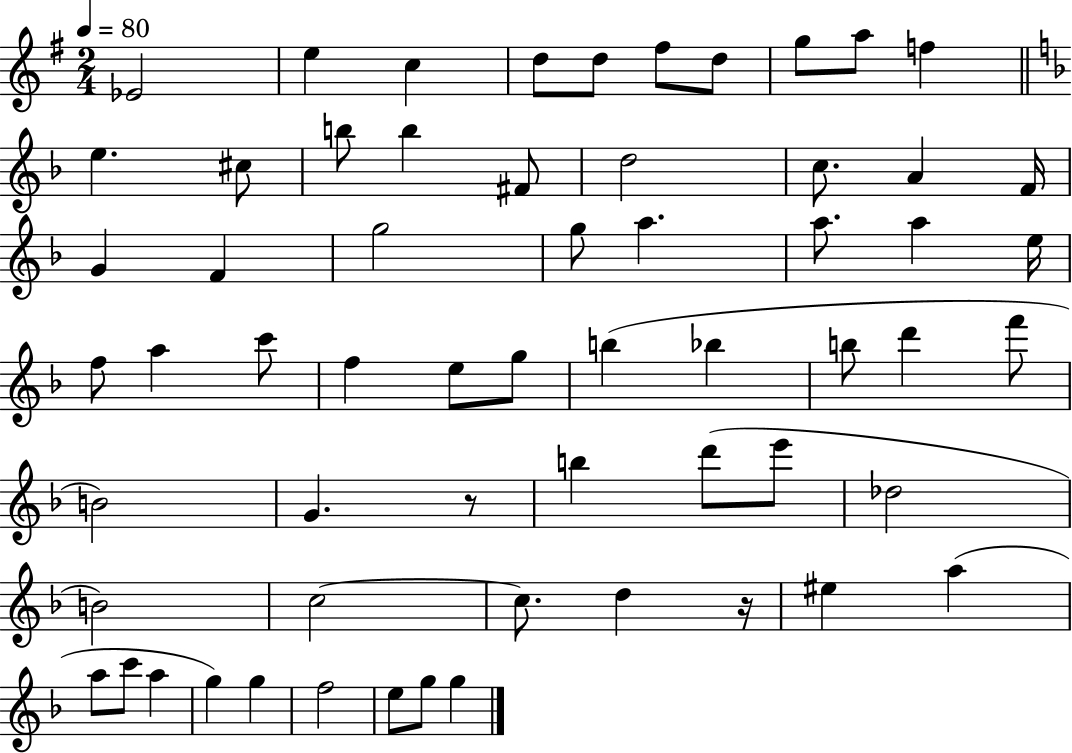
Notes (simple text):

Eb4/h E5/q C5/q D5/e D5/e F#5/e D5/e G5/e A5/e F5/q E5/q. C#5/e B5/e B5/q F#4/e D5/h C5/e. A4/q F4/s G4/q F4/q G5/h G5/e A5/q. A5/e. A5/q E5/s F5/e A5/q C6/e F5/q E5/e G5/e B5/q Bb5/q B5/e D6/q F6/e B4/h G4/q. R/e B5/q D6/e E6/e Db5/h B4/h C5/h C5/e. D5/q R/s E#5/q A5/q A5/e C6/e A5/q G5/q G5/q F5/h E5/e G5/e G5/q